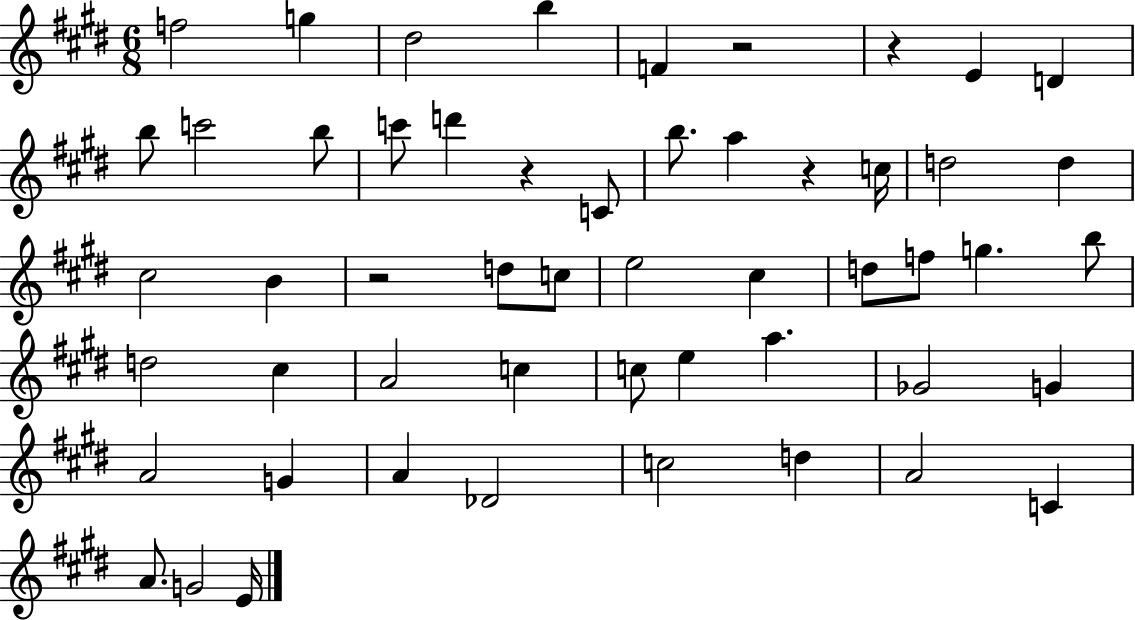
X:1
T:
M:6/8
L:1/8
K:E
=f4 =g2 | d4 b2 | =F2 z4 | z2 E2 =D2 |
b =c'4 b | =c' =d'2 z2 =C | b3/2 a2 z2 =c/2 | =d4 =d2 |
c4 B2 | z4 =d =c | e4 c2 | =d =f =g3 b |
=d4 c2 | A4 =c2 | =c e2 a3 | _G4 =G2 |
A4 =G2 | A2 _D4 | =c4 =d2 | A4 =C2 |
A3/2 =G4 E/2 |]